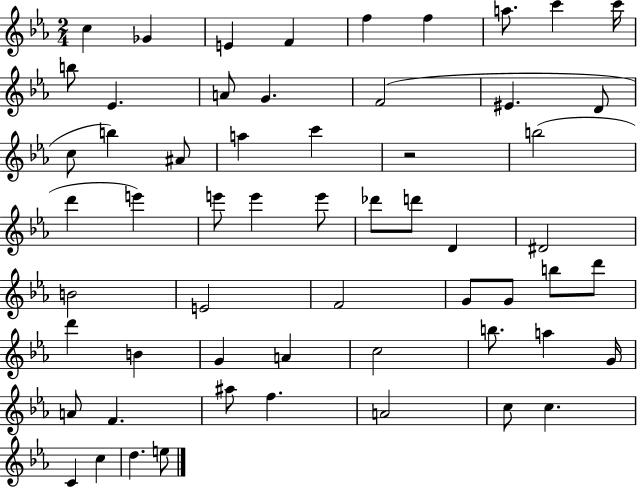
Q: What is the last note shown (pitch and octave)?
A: E5